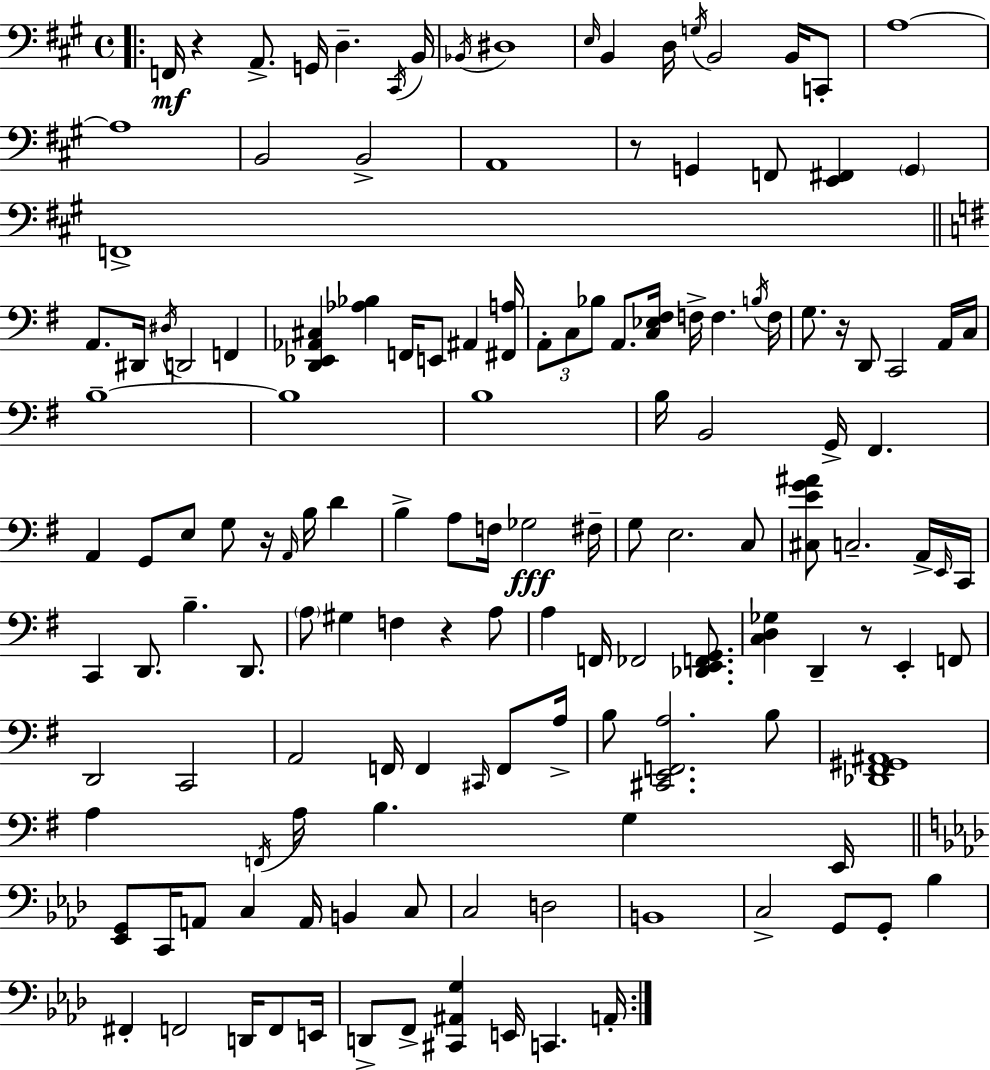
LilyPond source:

{
  \clef bass
  \time 4/4
  \defaultTimeSignature
  \key a \major
  \repeat volta 2 { \bar ".|:" f,16\mf r4 a,8.-> g,16 d4.-- \acciaccatura { cis,16 } b,16 | \acciaccatura { bes,16 } dis1 | \grace { e16 } b,4 d16 \acciaccatura { g16 } b,2 b,16 c,8-. | a1~ | \break a1 | b,2 b,2-> | a,1 | r8 g,4 f,8 <e, fis,>4 \parenthesize g,4 | \break f,1-> | \bar "||" \break \key g \major a,8. dis,16 \acciaccatura { dis16 } d,2 f,4 | <d, ees, aes, cis>4 <aes bes>4 f,16 e,8 ais,4 <fis, a>16 | \tuplet 3/2 { a,8-. c8 bes8 } a,8. <c ees fis>16 f16-> f4. \acciaccatura { b16 } f16 | g8. r16 d,8 c,2 a,16 c16 | \break b1--~ | b1 | b1 | b16 b,2 g,16-> fis,4. | \break a,4 g,8 e8 g8 r16 \grace { a,16 } b16 d'4 | b4-> a8 f16 ges2\fff fis16-- | g8 e2. c8 | <cis e' g' ais'>8 c2.-- a,16-> \grace { e,16 } c,16 | \break c,4 d,8. b4.-- d,8. | \parenthesize a8 gis4 f4 r4 a8 | a4 f,16 fes,2 <des, e, f, g,>8. | <c d ges>4 d,4-- r8 e,4-. f,8 | \break d,2 c,2 | a,2 f,16 f,4 \grace { cis,16 } f,8 a16-> | b8 <cis, e, f, a>2. b8 | <des, fis, gis, ais,>1 | \break a4 \acciaccatura { f,16 } a16 b4. g4 e,16 | \bar "||" \break \key f \minor <ees, g,>8 c,16 a,8 c4 a,16 b,4 c8 | c2 d2 | b,1 | c2-> g,8 g,8-. bes4 | \break fis,4-. f,2 d,16 f,8 e,16 | d,8-> f,8-> <cis, ais, g>4 e,16 c,4. a,16-. | }
}